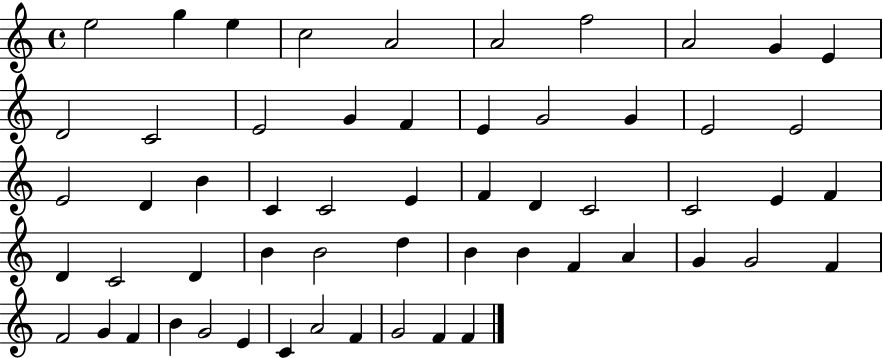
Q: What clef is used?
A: treble